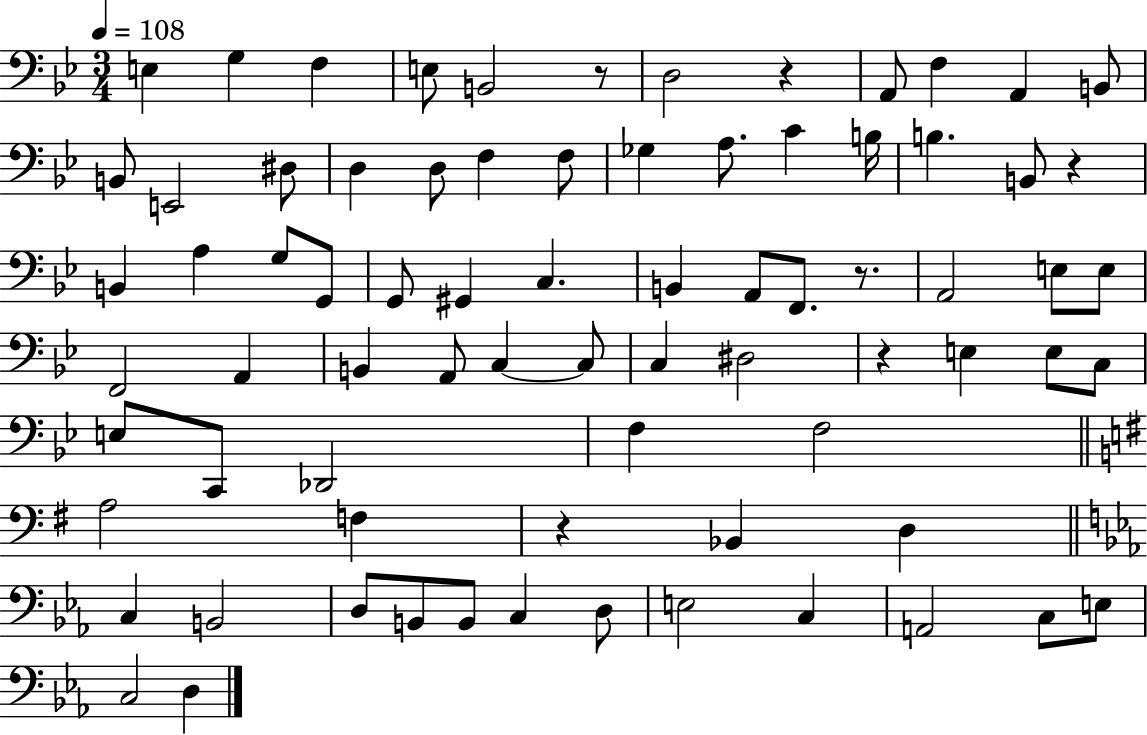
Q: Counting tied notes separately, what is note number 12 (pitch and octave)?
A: E2